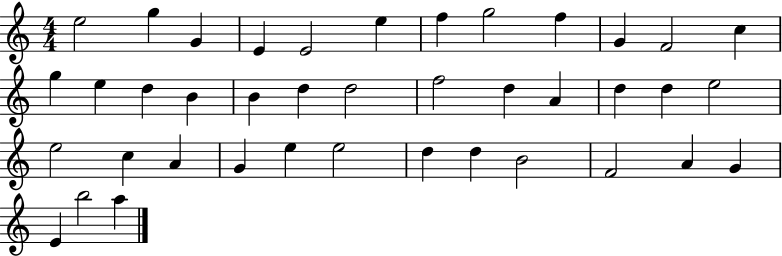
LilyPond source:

{
  \clef treble
  \numericTimeSignature
  \time 4/4
  \key c \major
  e''2 g''4 g'4 | e'4 e'2 e''4 | f''4 g''2 f''4 | g'4 f'2 c''4 | \break g''4 e''4 d''4 b'4 | b'4 d''4 d''2 | f''2 d''4 a'4 | d''4 d''4 e''2 | \break e''2 c''4 a'4 | g'4 e''4 e''2 | d''4 d''4 b'2 | f'2 a'4 g'4 | \break e'4 b''2 a''4 | \bar "|."
}